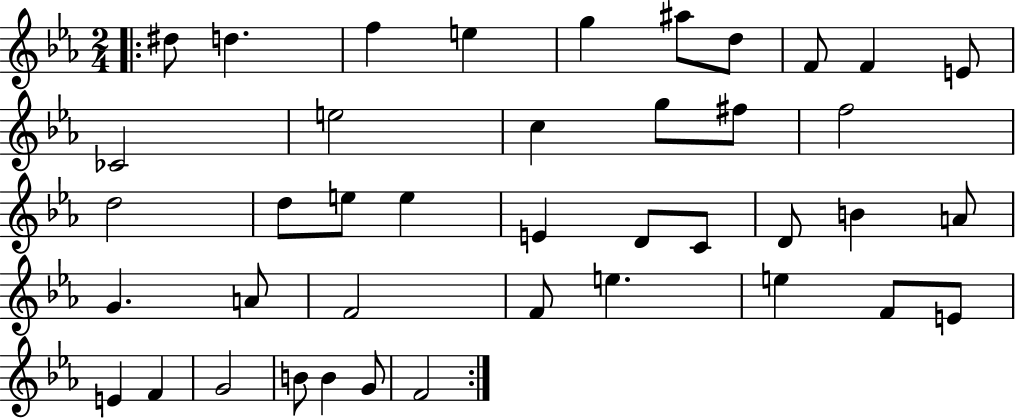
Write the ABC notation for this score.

X:1
T:
M:2/4
L:1/8
K:Eb
|: ^d =d3 | f2 =e2 | g2 ^a d | F F2 =E |
_C4 | =e4 | c2 g ^f | f4 |
d4 | d =e =e2 | =E2 D C | D =B2 =A |
G3 =A | F4 | F =e3 | =e2 F =E |
=E2 F2 | G4 | =B =B2 G | F4 :|